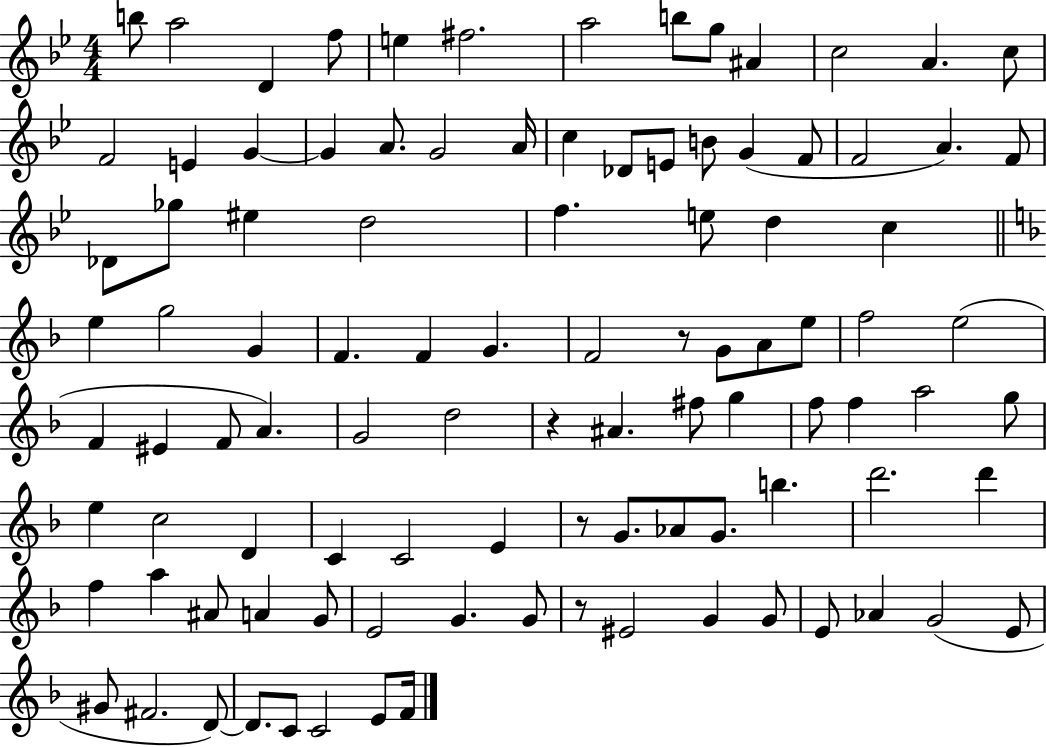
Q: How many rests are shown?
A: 4